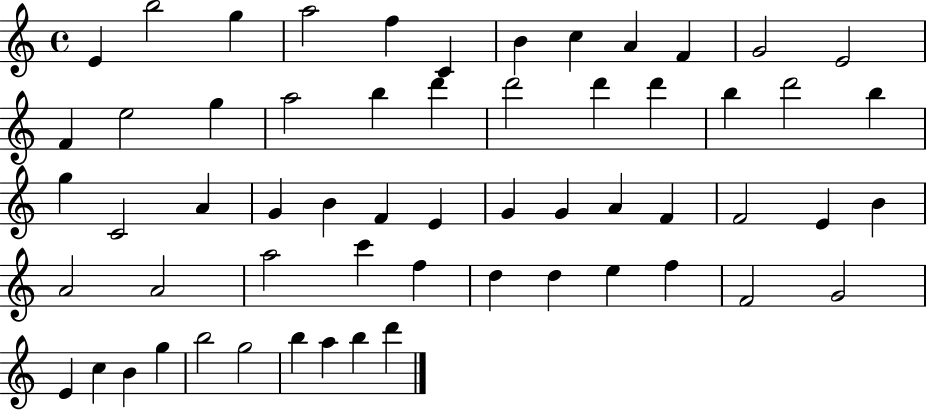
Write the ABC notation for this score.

X:1
T:
M:C
L:1/8
K:C
E2 b4 g2 | a4 f2 C2 | B2 c2 A2 F2 | G4 E4 |
F2 e4 g2 | a4 b2 d'2 | d'4 d'2 d'2 | b2 d'4 b2 |
g2 C4 A2 | G2 B2 F2 E2 | G2 G2 A2 F2 | F4 E2 B2 |
A4 A4 | a4 c'2 f2 | d2 d2 e2 f2 | F4 G4 |
E2 c2 B2 g2 | b4 g4 | b2 a2 b2 d'2 |]